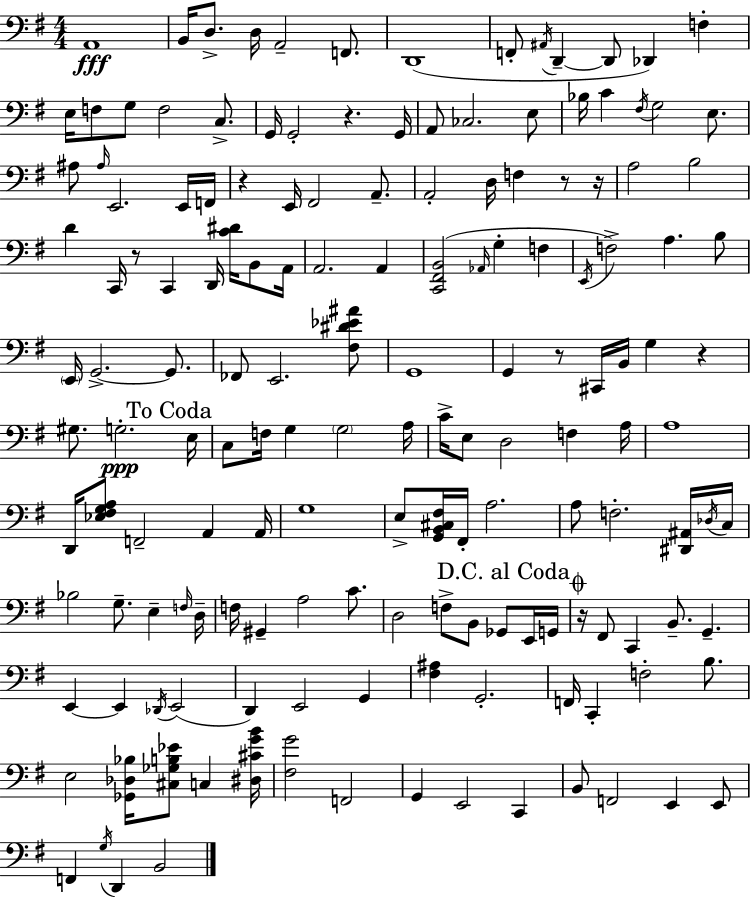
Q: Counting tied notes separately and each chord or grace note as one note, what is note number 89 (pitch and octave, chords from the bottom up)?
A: A2